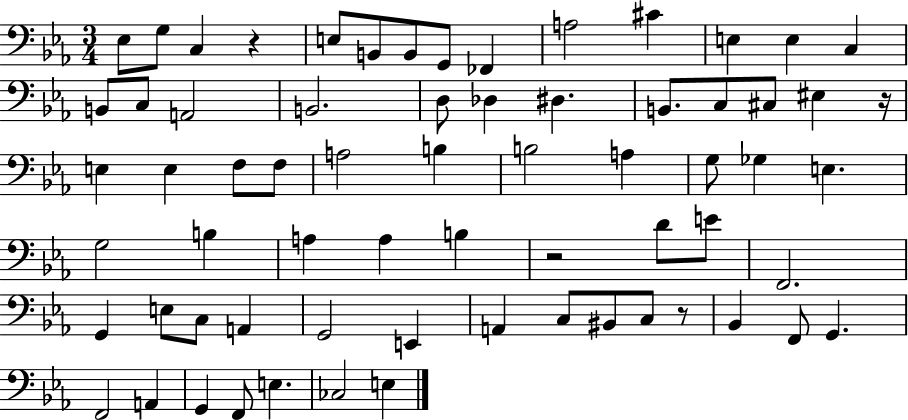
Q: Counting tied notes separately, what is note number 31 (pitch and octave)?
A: B3